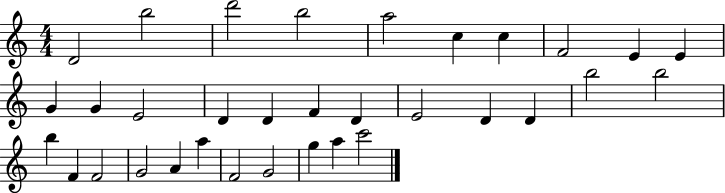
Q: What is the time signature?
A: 4/4